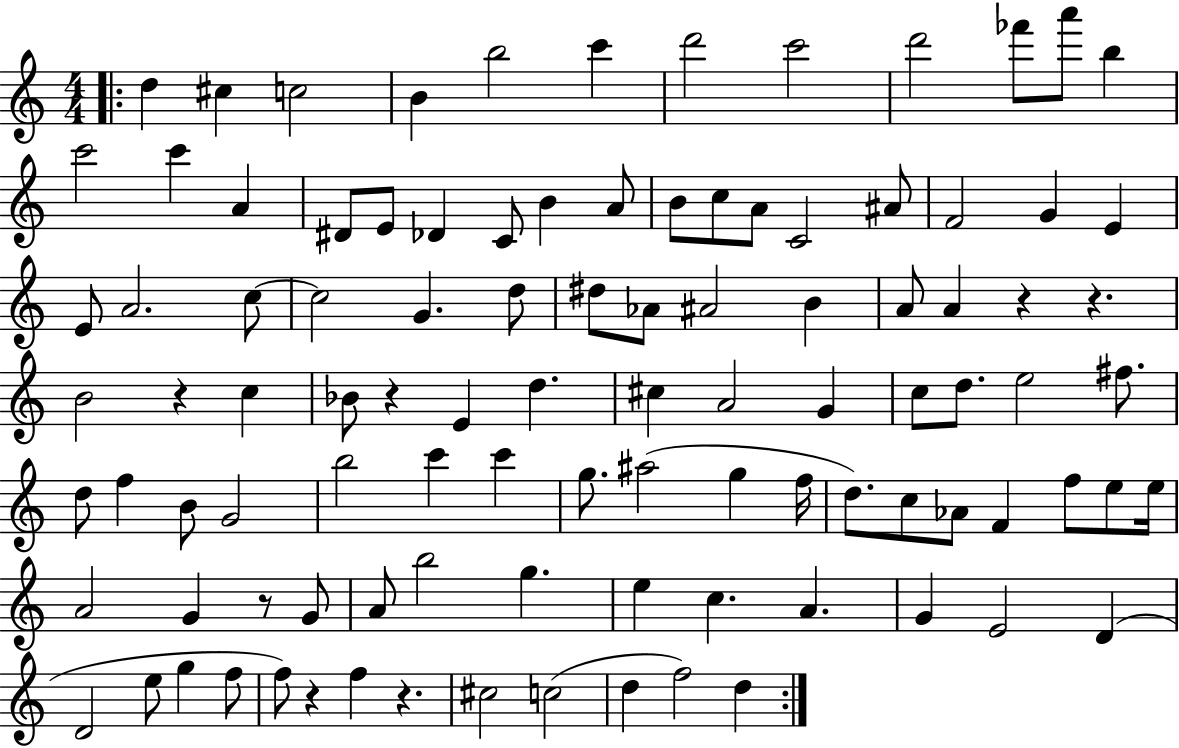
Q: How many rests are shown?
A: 7